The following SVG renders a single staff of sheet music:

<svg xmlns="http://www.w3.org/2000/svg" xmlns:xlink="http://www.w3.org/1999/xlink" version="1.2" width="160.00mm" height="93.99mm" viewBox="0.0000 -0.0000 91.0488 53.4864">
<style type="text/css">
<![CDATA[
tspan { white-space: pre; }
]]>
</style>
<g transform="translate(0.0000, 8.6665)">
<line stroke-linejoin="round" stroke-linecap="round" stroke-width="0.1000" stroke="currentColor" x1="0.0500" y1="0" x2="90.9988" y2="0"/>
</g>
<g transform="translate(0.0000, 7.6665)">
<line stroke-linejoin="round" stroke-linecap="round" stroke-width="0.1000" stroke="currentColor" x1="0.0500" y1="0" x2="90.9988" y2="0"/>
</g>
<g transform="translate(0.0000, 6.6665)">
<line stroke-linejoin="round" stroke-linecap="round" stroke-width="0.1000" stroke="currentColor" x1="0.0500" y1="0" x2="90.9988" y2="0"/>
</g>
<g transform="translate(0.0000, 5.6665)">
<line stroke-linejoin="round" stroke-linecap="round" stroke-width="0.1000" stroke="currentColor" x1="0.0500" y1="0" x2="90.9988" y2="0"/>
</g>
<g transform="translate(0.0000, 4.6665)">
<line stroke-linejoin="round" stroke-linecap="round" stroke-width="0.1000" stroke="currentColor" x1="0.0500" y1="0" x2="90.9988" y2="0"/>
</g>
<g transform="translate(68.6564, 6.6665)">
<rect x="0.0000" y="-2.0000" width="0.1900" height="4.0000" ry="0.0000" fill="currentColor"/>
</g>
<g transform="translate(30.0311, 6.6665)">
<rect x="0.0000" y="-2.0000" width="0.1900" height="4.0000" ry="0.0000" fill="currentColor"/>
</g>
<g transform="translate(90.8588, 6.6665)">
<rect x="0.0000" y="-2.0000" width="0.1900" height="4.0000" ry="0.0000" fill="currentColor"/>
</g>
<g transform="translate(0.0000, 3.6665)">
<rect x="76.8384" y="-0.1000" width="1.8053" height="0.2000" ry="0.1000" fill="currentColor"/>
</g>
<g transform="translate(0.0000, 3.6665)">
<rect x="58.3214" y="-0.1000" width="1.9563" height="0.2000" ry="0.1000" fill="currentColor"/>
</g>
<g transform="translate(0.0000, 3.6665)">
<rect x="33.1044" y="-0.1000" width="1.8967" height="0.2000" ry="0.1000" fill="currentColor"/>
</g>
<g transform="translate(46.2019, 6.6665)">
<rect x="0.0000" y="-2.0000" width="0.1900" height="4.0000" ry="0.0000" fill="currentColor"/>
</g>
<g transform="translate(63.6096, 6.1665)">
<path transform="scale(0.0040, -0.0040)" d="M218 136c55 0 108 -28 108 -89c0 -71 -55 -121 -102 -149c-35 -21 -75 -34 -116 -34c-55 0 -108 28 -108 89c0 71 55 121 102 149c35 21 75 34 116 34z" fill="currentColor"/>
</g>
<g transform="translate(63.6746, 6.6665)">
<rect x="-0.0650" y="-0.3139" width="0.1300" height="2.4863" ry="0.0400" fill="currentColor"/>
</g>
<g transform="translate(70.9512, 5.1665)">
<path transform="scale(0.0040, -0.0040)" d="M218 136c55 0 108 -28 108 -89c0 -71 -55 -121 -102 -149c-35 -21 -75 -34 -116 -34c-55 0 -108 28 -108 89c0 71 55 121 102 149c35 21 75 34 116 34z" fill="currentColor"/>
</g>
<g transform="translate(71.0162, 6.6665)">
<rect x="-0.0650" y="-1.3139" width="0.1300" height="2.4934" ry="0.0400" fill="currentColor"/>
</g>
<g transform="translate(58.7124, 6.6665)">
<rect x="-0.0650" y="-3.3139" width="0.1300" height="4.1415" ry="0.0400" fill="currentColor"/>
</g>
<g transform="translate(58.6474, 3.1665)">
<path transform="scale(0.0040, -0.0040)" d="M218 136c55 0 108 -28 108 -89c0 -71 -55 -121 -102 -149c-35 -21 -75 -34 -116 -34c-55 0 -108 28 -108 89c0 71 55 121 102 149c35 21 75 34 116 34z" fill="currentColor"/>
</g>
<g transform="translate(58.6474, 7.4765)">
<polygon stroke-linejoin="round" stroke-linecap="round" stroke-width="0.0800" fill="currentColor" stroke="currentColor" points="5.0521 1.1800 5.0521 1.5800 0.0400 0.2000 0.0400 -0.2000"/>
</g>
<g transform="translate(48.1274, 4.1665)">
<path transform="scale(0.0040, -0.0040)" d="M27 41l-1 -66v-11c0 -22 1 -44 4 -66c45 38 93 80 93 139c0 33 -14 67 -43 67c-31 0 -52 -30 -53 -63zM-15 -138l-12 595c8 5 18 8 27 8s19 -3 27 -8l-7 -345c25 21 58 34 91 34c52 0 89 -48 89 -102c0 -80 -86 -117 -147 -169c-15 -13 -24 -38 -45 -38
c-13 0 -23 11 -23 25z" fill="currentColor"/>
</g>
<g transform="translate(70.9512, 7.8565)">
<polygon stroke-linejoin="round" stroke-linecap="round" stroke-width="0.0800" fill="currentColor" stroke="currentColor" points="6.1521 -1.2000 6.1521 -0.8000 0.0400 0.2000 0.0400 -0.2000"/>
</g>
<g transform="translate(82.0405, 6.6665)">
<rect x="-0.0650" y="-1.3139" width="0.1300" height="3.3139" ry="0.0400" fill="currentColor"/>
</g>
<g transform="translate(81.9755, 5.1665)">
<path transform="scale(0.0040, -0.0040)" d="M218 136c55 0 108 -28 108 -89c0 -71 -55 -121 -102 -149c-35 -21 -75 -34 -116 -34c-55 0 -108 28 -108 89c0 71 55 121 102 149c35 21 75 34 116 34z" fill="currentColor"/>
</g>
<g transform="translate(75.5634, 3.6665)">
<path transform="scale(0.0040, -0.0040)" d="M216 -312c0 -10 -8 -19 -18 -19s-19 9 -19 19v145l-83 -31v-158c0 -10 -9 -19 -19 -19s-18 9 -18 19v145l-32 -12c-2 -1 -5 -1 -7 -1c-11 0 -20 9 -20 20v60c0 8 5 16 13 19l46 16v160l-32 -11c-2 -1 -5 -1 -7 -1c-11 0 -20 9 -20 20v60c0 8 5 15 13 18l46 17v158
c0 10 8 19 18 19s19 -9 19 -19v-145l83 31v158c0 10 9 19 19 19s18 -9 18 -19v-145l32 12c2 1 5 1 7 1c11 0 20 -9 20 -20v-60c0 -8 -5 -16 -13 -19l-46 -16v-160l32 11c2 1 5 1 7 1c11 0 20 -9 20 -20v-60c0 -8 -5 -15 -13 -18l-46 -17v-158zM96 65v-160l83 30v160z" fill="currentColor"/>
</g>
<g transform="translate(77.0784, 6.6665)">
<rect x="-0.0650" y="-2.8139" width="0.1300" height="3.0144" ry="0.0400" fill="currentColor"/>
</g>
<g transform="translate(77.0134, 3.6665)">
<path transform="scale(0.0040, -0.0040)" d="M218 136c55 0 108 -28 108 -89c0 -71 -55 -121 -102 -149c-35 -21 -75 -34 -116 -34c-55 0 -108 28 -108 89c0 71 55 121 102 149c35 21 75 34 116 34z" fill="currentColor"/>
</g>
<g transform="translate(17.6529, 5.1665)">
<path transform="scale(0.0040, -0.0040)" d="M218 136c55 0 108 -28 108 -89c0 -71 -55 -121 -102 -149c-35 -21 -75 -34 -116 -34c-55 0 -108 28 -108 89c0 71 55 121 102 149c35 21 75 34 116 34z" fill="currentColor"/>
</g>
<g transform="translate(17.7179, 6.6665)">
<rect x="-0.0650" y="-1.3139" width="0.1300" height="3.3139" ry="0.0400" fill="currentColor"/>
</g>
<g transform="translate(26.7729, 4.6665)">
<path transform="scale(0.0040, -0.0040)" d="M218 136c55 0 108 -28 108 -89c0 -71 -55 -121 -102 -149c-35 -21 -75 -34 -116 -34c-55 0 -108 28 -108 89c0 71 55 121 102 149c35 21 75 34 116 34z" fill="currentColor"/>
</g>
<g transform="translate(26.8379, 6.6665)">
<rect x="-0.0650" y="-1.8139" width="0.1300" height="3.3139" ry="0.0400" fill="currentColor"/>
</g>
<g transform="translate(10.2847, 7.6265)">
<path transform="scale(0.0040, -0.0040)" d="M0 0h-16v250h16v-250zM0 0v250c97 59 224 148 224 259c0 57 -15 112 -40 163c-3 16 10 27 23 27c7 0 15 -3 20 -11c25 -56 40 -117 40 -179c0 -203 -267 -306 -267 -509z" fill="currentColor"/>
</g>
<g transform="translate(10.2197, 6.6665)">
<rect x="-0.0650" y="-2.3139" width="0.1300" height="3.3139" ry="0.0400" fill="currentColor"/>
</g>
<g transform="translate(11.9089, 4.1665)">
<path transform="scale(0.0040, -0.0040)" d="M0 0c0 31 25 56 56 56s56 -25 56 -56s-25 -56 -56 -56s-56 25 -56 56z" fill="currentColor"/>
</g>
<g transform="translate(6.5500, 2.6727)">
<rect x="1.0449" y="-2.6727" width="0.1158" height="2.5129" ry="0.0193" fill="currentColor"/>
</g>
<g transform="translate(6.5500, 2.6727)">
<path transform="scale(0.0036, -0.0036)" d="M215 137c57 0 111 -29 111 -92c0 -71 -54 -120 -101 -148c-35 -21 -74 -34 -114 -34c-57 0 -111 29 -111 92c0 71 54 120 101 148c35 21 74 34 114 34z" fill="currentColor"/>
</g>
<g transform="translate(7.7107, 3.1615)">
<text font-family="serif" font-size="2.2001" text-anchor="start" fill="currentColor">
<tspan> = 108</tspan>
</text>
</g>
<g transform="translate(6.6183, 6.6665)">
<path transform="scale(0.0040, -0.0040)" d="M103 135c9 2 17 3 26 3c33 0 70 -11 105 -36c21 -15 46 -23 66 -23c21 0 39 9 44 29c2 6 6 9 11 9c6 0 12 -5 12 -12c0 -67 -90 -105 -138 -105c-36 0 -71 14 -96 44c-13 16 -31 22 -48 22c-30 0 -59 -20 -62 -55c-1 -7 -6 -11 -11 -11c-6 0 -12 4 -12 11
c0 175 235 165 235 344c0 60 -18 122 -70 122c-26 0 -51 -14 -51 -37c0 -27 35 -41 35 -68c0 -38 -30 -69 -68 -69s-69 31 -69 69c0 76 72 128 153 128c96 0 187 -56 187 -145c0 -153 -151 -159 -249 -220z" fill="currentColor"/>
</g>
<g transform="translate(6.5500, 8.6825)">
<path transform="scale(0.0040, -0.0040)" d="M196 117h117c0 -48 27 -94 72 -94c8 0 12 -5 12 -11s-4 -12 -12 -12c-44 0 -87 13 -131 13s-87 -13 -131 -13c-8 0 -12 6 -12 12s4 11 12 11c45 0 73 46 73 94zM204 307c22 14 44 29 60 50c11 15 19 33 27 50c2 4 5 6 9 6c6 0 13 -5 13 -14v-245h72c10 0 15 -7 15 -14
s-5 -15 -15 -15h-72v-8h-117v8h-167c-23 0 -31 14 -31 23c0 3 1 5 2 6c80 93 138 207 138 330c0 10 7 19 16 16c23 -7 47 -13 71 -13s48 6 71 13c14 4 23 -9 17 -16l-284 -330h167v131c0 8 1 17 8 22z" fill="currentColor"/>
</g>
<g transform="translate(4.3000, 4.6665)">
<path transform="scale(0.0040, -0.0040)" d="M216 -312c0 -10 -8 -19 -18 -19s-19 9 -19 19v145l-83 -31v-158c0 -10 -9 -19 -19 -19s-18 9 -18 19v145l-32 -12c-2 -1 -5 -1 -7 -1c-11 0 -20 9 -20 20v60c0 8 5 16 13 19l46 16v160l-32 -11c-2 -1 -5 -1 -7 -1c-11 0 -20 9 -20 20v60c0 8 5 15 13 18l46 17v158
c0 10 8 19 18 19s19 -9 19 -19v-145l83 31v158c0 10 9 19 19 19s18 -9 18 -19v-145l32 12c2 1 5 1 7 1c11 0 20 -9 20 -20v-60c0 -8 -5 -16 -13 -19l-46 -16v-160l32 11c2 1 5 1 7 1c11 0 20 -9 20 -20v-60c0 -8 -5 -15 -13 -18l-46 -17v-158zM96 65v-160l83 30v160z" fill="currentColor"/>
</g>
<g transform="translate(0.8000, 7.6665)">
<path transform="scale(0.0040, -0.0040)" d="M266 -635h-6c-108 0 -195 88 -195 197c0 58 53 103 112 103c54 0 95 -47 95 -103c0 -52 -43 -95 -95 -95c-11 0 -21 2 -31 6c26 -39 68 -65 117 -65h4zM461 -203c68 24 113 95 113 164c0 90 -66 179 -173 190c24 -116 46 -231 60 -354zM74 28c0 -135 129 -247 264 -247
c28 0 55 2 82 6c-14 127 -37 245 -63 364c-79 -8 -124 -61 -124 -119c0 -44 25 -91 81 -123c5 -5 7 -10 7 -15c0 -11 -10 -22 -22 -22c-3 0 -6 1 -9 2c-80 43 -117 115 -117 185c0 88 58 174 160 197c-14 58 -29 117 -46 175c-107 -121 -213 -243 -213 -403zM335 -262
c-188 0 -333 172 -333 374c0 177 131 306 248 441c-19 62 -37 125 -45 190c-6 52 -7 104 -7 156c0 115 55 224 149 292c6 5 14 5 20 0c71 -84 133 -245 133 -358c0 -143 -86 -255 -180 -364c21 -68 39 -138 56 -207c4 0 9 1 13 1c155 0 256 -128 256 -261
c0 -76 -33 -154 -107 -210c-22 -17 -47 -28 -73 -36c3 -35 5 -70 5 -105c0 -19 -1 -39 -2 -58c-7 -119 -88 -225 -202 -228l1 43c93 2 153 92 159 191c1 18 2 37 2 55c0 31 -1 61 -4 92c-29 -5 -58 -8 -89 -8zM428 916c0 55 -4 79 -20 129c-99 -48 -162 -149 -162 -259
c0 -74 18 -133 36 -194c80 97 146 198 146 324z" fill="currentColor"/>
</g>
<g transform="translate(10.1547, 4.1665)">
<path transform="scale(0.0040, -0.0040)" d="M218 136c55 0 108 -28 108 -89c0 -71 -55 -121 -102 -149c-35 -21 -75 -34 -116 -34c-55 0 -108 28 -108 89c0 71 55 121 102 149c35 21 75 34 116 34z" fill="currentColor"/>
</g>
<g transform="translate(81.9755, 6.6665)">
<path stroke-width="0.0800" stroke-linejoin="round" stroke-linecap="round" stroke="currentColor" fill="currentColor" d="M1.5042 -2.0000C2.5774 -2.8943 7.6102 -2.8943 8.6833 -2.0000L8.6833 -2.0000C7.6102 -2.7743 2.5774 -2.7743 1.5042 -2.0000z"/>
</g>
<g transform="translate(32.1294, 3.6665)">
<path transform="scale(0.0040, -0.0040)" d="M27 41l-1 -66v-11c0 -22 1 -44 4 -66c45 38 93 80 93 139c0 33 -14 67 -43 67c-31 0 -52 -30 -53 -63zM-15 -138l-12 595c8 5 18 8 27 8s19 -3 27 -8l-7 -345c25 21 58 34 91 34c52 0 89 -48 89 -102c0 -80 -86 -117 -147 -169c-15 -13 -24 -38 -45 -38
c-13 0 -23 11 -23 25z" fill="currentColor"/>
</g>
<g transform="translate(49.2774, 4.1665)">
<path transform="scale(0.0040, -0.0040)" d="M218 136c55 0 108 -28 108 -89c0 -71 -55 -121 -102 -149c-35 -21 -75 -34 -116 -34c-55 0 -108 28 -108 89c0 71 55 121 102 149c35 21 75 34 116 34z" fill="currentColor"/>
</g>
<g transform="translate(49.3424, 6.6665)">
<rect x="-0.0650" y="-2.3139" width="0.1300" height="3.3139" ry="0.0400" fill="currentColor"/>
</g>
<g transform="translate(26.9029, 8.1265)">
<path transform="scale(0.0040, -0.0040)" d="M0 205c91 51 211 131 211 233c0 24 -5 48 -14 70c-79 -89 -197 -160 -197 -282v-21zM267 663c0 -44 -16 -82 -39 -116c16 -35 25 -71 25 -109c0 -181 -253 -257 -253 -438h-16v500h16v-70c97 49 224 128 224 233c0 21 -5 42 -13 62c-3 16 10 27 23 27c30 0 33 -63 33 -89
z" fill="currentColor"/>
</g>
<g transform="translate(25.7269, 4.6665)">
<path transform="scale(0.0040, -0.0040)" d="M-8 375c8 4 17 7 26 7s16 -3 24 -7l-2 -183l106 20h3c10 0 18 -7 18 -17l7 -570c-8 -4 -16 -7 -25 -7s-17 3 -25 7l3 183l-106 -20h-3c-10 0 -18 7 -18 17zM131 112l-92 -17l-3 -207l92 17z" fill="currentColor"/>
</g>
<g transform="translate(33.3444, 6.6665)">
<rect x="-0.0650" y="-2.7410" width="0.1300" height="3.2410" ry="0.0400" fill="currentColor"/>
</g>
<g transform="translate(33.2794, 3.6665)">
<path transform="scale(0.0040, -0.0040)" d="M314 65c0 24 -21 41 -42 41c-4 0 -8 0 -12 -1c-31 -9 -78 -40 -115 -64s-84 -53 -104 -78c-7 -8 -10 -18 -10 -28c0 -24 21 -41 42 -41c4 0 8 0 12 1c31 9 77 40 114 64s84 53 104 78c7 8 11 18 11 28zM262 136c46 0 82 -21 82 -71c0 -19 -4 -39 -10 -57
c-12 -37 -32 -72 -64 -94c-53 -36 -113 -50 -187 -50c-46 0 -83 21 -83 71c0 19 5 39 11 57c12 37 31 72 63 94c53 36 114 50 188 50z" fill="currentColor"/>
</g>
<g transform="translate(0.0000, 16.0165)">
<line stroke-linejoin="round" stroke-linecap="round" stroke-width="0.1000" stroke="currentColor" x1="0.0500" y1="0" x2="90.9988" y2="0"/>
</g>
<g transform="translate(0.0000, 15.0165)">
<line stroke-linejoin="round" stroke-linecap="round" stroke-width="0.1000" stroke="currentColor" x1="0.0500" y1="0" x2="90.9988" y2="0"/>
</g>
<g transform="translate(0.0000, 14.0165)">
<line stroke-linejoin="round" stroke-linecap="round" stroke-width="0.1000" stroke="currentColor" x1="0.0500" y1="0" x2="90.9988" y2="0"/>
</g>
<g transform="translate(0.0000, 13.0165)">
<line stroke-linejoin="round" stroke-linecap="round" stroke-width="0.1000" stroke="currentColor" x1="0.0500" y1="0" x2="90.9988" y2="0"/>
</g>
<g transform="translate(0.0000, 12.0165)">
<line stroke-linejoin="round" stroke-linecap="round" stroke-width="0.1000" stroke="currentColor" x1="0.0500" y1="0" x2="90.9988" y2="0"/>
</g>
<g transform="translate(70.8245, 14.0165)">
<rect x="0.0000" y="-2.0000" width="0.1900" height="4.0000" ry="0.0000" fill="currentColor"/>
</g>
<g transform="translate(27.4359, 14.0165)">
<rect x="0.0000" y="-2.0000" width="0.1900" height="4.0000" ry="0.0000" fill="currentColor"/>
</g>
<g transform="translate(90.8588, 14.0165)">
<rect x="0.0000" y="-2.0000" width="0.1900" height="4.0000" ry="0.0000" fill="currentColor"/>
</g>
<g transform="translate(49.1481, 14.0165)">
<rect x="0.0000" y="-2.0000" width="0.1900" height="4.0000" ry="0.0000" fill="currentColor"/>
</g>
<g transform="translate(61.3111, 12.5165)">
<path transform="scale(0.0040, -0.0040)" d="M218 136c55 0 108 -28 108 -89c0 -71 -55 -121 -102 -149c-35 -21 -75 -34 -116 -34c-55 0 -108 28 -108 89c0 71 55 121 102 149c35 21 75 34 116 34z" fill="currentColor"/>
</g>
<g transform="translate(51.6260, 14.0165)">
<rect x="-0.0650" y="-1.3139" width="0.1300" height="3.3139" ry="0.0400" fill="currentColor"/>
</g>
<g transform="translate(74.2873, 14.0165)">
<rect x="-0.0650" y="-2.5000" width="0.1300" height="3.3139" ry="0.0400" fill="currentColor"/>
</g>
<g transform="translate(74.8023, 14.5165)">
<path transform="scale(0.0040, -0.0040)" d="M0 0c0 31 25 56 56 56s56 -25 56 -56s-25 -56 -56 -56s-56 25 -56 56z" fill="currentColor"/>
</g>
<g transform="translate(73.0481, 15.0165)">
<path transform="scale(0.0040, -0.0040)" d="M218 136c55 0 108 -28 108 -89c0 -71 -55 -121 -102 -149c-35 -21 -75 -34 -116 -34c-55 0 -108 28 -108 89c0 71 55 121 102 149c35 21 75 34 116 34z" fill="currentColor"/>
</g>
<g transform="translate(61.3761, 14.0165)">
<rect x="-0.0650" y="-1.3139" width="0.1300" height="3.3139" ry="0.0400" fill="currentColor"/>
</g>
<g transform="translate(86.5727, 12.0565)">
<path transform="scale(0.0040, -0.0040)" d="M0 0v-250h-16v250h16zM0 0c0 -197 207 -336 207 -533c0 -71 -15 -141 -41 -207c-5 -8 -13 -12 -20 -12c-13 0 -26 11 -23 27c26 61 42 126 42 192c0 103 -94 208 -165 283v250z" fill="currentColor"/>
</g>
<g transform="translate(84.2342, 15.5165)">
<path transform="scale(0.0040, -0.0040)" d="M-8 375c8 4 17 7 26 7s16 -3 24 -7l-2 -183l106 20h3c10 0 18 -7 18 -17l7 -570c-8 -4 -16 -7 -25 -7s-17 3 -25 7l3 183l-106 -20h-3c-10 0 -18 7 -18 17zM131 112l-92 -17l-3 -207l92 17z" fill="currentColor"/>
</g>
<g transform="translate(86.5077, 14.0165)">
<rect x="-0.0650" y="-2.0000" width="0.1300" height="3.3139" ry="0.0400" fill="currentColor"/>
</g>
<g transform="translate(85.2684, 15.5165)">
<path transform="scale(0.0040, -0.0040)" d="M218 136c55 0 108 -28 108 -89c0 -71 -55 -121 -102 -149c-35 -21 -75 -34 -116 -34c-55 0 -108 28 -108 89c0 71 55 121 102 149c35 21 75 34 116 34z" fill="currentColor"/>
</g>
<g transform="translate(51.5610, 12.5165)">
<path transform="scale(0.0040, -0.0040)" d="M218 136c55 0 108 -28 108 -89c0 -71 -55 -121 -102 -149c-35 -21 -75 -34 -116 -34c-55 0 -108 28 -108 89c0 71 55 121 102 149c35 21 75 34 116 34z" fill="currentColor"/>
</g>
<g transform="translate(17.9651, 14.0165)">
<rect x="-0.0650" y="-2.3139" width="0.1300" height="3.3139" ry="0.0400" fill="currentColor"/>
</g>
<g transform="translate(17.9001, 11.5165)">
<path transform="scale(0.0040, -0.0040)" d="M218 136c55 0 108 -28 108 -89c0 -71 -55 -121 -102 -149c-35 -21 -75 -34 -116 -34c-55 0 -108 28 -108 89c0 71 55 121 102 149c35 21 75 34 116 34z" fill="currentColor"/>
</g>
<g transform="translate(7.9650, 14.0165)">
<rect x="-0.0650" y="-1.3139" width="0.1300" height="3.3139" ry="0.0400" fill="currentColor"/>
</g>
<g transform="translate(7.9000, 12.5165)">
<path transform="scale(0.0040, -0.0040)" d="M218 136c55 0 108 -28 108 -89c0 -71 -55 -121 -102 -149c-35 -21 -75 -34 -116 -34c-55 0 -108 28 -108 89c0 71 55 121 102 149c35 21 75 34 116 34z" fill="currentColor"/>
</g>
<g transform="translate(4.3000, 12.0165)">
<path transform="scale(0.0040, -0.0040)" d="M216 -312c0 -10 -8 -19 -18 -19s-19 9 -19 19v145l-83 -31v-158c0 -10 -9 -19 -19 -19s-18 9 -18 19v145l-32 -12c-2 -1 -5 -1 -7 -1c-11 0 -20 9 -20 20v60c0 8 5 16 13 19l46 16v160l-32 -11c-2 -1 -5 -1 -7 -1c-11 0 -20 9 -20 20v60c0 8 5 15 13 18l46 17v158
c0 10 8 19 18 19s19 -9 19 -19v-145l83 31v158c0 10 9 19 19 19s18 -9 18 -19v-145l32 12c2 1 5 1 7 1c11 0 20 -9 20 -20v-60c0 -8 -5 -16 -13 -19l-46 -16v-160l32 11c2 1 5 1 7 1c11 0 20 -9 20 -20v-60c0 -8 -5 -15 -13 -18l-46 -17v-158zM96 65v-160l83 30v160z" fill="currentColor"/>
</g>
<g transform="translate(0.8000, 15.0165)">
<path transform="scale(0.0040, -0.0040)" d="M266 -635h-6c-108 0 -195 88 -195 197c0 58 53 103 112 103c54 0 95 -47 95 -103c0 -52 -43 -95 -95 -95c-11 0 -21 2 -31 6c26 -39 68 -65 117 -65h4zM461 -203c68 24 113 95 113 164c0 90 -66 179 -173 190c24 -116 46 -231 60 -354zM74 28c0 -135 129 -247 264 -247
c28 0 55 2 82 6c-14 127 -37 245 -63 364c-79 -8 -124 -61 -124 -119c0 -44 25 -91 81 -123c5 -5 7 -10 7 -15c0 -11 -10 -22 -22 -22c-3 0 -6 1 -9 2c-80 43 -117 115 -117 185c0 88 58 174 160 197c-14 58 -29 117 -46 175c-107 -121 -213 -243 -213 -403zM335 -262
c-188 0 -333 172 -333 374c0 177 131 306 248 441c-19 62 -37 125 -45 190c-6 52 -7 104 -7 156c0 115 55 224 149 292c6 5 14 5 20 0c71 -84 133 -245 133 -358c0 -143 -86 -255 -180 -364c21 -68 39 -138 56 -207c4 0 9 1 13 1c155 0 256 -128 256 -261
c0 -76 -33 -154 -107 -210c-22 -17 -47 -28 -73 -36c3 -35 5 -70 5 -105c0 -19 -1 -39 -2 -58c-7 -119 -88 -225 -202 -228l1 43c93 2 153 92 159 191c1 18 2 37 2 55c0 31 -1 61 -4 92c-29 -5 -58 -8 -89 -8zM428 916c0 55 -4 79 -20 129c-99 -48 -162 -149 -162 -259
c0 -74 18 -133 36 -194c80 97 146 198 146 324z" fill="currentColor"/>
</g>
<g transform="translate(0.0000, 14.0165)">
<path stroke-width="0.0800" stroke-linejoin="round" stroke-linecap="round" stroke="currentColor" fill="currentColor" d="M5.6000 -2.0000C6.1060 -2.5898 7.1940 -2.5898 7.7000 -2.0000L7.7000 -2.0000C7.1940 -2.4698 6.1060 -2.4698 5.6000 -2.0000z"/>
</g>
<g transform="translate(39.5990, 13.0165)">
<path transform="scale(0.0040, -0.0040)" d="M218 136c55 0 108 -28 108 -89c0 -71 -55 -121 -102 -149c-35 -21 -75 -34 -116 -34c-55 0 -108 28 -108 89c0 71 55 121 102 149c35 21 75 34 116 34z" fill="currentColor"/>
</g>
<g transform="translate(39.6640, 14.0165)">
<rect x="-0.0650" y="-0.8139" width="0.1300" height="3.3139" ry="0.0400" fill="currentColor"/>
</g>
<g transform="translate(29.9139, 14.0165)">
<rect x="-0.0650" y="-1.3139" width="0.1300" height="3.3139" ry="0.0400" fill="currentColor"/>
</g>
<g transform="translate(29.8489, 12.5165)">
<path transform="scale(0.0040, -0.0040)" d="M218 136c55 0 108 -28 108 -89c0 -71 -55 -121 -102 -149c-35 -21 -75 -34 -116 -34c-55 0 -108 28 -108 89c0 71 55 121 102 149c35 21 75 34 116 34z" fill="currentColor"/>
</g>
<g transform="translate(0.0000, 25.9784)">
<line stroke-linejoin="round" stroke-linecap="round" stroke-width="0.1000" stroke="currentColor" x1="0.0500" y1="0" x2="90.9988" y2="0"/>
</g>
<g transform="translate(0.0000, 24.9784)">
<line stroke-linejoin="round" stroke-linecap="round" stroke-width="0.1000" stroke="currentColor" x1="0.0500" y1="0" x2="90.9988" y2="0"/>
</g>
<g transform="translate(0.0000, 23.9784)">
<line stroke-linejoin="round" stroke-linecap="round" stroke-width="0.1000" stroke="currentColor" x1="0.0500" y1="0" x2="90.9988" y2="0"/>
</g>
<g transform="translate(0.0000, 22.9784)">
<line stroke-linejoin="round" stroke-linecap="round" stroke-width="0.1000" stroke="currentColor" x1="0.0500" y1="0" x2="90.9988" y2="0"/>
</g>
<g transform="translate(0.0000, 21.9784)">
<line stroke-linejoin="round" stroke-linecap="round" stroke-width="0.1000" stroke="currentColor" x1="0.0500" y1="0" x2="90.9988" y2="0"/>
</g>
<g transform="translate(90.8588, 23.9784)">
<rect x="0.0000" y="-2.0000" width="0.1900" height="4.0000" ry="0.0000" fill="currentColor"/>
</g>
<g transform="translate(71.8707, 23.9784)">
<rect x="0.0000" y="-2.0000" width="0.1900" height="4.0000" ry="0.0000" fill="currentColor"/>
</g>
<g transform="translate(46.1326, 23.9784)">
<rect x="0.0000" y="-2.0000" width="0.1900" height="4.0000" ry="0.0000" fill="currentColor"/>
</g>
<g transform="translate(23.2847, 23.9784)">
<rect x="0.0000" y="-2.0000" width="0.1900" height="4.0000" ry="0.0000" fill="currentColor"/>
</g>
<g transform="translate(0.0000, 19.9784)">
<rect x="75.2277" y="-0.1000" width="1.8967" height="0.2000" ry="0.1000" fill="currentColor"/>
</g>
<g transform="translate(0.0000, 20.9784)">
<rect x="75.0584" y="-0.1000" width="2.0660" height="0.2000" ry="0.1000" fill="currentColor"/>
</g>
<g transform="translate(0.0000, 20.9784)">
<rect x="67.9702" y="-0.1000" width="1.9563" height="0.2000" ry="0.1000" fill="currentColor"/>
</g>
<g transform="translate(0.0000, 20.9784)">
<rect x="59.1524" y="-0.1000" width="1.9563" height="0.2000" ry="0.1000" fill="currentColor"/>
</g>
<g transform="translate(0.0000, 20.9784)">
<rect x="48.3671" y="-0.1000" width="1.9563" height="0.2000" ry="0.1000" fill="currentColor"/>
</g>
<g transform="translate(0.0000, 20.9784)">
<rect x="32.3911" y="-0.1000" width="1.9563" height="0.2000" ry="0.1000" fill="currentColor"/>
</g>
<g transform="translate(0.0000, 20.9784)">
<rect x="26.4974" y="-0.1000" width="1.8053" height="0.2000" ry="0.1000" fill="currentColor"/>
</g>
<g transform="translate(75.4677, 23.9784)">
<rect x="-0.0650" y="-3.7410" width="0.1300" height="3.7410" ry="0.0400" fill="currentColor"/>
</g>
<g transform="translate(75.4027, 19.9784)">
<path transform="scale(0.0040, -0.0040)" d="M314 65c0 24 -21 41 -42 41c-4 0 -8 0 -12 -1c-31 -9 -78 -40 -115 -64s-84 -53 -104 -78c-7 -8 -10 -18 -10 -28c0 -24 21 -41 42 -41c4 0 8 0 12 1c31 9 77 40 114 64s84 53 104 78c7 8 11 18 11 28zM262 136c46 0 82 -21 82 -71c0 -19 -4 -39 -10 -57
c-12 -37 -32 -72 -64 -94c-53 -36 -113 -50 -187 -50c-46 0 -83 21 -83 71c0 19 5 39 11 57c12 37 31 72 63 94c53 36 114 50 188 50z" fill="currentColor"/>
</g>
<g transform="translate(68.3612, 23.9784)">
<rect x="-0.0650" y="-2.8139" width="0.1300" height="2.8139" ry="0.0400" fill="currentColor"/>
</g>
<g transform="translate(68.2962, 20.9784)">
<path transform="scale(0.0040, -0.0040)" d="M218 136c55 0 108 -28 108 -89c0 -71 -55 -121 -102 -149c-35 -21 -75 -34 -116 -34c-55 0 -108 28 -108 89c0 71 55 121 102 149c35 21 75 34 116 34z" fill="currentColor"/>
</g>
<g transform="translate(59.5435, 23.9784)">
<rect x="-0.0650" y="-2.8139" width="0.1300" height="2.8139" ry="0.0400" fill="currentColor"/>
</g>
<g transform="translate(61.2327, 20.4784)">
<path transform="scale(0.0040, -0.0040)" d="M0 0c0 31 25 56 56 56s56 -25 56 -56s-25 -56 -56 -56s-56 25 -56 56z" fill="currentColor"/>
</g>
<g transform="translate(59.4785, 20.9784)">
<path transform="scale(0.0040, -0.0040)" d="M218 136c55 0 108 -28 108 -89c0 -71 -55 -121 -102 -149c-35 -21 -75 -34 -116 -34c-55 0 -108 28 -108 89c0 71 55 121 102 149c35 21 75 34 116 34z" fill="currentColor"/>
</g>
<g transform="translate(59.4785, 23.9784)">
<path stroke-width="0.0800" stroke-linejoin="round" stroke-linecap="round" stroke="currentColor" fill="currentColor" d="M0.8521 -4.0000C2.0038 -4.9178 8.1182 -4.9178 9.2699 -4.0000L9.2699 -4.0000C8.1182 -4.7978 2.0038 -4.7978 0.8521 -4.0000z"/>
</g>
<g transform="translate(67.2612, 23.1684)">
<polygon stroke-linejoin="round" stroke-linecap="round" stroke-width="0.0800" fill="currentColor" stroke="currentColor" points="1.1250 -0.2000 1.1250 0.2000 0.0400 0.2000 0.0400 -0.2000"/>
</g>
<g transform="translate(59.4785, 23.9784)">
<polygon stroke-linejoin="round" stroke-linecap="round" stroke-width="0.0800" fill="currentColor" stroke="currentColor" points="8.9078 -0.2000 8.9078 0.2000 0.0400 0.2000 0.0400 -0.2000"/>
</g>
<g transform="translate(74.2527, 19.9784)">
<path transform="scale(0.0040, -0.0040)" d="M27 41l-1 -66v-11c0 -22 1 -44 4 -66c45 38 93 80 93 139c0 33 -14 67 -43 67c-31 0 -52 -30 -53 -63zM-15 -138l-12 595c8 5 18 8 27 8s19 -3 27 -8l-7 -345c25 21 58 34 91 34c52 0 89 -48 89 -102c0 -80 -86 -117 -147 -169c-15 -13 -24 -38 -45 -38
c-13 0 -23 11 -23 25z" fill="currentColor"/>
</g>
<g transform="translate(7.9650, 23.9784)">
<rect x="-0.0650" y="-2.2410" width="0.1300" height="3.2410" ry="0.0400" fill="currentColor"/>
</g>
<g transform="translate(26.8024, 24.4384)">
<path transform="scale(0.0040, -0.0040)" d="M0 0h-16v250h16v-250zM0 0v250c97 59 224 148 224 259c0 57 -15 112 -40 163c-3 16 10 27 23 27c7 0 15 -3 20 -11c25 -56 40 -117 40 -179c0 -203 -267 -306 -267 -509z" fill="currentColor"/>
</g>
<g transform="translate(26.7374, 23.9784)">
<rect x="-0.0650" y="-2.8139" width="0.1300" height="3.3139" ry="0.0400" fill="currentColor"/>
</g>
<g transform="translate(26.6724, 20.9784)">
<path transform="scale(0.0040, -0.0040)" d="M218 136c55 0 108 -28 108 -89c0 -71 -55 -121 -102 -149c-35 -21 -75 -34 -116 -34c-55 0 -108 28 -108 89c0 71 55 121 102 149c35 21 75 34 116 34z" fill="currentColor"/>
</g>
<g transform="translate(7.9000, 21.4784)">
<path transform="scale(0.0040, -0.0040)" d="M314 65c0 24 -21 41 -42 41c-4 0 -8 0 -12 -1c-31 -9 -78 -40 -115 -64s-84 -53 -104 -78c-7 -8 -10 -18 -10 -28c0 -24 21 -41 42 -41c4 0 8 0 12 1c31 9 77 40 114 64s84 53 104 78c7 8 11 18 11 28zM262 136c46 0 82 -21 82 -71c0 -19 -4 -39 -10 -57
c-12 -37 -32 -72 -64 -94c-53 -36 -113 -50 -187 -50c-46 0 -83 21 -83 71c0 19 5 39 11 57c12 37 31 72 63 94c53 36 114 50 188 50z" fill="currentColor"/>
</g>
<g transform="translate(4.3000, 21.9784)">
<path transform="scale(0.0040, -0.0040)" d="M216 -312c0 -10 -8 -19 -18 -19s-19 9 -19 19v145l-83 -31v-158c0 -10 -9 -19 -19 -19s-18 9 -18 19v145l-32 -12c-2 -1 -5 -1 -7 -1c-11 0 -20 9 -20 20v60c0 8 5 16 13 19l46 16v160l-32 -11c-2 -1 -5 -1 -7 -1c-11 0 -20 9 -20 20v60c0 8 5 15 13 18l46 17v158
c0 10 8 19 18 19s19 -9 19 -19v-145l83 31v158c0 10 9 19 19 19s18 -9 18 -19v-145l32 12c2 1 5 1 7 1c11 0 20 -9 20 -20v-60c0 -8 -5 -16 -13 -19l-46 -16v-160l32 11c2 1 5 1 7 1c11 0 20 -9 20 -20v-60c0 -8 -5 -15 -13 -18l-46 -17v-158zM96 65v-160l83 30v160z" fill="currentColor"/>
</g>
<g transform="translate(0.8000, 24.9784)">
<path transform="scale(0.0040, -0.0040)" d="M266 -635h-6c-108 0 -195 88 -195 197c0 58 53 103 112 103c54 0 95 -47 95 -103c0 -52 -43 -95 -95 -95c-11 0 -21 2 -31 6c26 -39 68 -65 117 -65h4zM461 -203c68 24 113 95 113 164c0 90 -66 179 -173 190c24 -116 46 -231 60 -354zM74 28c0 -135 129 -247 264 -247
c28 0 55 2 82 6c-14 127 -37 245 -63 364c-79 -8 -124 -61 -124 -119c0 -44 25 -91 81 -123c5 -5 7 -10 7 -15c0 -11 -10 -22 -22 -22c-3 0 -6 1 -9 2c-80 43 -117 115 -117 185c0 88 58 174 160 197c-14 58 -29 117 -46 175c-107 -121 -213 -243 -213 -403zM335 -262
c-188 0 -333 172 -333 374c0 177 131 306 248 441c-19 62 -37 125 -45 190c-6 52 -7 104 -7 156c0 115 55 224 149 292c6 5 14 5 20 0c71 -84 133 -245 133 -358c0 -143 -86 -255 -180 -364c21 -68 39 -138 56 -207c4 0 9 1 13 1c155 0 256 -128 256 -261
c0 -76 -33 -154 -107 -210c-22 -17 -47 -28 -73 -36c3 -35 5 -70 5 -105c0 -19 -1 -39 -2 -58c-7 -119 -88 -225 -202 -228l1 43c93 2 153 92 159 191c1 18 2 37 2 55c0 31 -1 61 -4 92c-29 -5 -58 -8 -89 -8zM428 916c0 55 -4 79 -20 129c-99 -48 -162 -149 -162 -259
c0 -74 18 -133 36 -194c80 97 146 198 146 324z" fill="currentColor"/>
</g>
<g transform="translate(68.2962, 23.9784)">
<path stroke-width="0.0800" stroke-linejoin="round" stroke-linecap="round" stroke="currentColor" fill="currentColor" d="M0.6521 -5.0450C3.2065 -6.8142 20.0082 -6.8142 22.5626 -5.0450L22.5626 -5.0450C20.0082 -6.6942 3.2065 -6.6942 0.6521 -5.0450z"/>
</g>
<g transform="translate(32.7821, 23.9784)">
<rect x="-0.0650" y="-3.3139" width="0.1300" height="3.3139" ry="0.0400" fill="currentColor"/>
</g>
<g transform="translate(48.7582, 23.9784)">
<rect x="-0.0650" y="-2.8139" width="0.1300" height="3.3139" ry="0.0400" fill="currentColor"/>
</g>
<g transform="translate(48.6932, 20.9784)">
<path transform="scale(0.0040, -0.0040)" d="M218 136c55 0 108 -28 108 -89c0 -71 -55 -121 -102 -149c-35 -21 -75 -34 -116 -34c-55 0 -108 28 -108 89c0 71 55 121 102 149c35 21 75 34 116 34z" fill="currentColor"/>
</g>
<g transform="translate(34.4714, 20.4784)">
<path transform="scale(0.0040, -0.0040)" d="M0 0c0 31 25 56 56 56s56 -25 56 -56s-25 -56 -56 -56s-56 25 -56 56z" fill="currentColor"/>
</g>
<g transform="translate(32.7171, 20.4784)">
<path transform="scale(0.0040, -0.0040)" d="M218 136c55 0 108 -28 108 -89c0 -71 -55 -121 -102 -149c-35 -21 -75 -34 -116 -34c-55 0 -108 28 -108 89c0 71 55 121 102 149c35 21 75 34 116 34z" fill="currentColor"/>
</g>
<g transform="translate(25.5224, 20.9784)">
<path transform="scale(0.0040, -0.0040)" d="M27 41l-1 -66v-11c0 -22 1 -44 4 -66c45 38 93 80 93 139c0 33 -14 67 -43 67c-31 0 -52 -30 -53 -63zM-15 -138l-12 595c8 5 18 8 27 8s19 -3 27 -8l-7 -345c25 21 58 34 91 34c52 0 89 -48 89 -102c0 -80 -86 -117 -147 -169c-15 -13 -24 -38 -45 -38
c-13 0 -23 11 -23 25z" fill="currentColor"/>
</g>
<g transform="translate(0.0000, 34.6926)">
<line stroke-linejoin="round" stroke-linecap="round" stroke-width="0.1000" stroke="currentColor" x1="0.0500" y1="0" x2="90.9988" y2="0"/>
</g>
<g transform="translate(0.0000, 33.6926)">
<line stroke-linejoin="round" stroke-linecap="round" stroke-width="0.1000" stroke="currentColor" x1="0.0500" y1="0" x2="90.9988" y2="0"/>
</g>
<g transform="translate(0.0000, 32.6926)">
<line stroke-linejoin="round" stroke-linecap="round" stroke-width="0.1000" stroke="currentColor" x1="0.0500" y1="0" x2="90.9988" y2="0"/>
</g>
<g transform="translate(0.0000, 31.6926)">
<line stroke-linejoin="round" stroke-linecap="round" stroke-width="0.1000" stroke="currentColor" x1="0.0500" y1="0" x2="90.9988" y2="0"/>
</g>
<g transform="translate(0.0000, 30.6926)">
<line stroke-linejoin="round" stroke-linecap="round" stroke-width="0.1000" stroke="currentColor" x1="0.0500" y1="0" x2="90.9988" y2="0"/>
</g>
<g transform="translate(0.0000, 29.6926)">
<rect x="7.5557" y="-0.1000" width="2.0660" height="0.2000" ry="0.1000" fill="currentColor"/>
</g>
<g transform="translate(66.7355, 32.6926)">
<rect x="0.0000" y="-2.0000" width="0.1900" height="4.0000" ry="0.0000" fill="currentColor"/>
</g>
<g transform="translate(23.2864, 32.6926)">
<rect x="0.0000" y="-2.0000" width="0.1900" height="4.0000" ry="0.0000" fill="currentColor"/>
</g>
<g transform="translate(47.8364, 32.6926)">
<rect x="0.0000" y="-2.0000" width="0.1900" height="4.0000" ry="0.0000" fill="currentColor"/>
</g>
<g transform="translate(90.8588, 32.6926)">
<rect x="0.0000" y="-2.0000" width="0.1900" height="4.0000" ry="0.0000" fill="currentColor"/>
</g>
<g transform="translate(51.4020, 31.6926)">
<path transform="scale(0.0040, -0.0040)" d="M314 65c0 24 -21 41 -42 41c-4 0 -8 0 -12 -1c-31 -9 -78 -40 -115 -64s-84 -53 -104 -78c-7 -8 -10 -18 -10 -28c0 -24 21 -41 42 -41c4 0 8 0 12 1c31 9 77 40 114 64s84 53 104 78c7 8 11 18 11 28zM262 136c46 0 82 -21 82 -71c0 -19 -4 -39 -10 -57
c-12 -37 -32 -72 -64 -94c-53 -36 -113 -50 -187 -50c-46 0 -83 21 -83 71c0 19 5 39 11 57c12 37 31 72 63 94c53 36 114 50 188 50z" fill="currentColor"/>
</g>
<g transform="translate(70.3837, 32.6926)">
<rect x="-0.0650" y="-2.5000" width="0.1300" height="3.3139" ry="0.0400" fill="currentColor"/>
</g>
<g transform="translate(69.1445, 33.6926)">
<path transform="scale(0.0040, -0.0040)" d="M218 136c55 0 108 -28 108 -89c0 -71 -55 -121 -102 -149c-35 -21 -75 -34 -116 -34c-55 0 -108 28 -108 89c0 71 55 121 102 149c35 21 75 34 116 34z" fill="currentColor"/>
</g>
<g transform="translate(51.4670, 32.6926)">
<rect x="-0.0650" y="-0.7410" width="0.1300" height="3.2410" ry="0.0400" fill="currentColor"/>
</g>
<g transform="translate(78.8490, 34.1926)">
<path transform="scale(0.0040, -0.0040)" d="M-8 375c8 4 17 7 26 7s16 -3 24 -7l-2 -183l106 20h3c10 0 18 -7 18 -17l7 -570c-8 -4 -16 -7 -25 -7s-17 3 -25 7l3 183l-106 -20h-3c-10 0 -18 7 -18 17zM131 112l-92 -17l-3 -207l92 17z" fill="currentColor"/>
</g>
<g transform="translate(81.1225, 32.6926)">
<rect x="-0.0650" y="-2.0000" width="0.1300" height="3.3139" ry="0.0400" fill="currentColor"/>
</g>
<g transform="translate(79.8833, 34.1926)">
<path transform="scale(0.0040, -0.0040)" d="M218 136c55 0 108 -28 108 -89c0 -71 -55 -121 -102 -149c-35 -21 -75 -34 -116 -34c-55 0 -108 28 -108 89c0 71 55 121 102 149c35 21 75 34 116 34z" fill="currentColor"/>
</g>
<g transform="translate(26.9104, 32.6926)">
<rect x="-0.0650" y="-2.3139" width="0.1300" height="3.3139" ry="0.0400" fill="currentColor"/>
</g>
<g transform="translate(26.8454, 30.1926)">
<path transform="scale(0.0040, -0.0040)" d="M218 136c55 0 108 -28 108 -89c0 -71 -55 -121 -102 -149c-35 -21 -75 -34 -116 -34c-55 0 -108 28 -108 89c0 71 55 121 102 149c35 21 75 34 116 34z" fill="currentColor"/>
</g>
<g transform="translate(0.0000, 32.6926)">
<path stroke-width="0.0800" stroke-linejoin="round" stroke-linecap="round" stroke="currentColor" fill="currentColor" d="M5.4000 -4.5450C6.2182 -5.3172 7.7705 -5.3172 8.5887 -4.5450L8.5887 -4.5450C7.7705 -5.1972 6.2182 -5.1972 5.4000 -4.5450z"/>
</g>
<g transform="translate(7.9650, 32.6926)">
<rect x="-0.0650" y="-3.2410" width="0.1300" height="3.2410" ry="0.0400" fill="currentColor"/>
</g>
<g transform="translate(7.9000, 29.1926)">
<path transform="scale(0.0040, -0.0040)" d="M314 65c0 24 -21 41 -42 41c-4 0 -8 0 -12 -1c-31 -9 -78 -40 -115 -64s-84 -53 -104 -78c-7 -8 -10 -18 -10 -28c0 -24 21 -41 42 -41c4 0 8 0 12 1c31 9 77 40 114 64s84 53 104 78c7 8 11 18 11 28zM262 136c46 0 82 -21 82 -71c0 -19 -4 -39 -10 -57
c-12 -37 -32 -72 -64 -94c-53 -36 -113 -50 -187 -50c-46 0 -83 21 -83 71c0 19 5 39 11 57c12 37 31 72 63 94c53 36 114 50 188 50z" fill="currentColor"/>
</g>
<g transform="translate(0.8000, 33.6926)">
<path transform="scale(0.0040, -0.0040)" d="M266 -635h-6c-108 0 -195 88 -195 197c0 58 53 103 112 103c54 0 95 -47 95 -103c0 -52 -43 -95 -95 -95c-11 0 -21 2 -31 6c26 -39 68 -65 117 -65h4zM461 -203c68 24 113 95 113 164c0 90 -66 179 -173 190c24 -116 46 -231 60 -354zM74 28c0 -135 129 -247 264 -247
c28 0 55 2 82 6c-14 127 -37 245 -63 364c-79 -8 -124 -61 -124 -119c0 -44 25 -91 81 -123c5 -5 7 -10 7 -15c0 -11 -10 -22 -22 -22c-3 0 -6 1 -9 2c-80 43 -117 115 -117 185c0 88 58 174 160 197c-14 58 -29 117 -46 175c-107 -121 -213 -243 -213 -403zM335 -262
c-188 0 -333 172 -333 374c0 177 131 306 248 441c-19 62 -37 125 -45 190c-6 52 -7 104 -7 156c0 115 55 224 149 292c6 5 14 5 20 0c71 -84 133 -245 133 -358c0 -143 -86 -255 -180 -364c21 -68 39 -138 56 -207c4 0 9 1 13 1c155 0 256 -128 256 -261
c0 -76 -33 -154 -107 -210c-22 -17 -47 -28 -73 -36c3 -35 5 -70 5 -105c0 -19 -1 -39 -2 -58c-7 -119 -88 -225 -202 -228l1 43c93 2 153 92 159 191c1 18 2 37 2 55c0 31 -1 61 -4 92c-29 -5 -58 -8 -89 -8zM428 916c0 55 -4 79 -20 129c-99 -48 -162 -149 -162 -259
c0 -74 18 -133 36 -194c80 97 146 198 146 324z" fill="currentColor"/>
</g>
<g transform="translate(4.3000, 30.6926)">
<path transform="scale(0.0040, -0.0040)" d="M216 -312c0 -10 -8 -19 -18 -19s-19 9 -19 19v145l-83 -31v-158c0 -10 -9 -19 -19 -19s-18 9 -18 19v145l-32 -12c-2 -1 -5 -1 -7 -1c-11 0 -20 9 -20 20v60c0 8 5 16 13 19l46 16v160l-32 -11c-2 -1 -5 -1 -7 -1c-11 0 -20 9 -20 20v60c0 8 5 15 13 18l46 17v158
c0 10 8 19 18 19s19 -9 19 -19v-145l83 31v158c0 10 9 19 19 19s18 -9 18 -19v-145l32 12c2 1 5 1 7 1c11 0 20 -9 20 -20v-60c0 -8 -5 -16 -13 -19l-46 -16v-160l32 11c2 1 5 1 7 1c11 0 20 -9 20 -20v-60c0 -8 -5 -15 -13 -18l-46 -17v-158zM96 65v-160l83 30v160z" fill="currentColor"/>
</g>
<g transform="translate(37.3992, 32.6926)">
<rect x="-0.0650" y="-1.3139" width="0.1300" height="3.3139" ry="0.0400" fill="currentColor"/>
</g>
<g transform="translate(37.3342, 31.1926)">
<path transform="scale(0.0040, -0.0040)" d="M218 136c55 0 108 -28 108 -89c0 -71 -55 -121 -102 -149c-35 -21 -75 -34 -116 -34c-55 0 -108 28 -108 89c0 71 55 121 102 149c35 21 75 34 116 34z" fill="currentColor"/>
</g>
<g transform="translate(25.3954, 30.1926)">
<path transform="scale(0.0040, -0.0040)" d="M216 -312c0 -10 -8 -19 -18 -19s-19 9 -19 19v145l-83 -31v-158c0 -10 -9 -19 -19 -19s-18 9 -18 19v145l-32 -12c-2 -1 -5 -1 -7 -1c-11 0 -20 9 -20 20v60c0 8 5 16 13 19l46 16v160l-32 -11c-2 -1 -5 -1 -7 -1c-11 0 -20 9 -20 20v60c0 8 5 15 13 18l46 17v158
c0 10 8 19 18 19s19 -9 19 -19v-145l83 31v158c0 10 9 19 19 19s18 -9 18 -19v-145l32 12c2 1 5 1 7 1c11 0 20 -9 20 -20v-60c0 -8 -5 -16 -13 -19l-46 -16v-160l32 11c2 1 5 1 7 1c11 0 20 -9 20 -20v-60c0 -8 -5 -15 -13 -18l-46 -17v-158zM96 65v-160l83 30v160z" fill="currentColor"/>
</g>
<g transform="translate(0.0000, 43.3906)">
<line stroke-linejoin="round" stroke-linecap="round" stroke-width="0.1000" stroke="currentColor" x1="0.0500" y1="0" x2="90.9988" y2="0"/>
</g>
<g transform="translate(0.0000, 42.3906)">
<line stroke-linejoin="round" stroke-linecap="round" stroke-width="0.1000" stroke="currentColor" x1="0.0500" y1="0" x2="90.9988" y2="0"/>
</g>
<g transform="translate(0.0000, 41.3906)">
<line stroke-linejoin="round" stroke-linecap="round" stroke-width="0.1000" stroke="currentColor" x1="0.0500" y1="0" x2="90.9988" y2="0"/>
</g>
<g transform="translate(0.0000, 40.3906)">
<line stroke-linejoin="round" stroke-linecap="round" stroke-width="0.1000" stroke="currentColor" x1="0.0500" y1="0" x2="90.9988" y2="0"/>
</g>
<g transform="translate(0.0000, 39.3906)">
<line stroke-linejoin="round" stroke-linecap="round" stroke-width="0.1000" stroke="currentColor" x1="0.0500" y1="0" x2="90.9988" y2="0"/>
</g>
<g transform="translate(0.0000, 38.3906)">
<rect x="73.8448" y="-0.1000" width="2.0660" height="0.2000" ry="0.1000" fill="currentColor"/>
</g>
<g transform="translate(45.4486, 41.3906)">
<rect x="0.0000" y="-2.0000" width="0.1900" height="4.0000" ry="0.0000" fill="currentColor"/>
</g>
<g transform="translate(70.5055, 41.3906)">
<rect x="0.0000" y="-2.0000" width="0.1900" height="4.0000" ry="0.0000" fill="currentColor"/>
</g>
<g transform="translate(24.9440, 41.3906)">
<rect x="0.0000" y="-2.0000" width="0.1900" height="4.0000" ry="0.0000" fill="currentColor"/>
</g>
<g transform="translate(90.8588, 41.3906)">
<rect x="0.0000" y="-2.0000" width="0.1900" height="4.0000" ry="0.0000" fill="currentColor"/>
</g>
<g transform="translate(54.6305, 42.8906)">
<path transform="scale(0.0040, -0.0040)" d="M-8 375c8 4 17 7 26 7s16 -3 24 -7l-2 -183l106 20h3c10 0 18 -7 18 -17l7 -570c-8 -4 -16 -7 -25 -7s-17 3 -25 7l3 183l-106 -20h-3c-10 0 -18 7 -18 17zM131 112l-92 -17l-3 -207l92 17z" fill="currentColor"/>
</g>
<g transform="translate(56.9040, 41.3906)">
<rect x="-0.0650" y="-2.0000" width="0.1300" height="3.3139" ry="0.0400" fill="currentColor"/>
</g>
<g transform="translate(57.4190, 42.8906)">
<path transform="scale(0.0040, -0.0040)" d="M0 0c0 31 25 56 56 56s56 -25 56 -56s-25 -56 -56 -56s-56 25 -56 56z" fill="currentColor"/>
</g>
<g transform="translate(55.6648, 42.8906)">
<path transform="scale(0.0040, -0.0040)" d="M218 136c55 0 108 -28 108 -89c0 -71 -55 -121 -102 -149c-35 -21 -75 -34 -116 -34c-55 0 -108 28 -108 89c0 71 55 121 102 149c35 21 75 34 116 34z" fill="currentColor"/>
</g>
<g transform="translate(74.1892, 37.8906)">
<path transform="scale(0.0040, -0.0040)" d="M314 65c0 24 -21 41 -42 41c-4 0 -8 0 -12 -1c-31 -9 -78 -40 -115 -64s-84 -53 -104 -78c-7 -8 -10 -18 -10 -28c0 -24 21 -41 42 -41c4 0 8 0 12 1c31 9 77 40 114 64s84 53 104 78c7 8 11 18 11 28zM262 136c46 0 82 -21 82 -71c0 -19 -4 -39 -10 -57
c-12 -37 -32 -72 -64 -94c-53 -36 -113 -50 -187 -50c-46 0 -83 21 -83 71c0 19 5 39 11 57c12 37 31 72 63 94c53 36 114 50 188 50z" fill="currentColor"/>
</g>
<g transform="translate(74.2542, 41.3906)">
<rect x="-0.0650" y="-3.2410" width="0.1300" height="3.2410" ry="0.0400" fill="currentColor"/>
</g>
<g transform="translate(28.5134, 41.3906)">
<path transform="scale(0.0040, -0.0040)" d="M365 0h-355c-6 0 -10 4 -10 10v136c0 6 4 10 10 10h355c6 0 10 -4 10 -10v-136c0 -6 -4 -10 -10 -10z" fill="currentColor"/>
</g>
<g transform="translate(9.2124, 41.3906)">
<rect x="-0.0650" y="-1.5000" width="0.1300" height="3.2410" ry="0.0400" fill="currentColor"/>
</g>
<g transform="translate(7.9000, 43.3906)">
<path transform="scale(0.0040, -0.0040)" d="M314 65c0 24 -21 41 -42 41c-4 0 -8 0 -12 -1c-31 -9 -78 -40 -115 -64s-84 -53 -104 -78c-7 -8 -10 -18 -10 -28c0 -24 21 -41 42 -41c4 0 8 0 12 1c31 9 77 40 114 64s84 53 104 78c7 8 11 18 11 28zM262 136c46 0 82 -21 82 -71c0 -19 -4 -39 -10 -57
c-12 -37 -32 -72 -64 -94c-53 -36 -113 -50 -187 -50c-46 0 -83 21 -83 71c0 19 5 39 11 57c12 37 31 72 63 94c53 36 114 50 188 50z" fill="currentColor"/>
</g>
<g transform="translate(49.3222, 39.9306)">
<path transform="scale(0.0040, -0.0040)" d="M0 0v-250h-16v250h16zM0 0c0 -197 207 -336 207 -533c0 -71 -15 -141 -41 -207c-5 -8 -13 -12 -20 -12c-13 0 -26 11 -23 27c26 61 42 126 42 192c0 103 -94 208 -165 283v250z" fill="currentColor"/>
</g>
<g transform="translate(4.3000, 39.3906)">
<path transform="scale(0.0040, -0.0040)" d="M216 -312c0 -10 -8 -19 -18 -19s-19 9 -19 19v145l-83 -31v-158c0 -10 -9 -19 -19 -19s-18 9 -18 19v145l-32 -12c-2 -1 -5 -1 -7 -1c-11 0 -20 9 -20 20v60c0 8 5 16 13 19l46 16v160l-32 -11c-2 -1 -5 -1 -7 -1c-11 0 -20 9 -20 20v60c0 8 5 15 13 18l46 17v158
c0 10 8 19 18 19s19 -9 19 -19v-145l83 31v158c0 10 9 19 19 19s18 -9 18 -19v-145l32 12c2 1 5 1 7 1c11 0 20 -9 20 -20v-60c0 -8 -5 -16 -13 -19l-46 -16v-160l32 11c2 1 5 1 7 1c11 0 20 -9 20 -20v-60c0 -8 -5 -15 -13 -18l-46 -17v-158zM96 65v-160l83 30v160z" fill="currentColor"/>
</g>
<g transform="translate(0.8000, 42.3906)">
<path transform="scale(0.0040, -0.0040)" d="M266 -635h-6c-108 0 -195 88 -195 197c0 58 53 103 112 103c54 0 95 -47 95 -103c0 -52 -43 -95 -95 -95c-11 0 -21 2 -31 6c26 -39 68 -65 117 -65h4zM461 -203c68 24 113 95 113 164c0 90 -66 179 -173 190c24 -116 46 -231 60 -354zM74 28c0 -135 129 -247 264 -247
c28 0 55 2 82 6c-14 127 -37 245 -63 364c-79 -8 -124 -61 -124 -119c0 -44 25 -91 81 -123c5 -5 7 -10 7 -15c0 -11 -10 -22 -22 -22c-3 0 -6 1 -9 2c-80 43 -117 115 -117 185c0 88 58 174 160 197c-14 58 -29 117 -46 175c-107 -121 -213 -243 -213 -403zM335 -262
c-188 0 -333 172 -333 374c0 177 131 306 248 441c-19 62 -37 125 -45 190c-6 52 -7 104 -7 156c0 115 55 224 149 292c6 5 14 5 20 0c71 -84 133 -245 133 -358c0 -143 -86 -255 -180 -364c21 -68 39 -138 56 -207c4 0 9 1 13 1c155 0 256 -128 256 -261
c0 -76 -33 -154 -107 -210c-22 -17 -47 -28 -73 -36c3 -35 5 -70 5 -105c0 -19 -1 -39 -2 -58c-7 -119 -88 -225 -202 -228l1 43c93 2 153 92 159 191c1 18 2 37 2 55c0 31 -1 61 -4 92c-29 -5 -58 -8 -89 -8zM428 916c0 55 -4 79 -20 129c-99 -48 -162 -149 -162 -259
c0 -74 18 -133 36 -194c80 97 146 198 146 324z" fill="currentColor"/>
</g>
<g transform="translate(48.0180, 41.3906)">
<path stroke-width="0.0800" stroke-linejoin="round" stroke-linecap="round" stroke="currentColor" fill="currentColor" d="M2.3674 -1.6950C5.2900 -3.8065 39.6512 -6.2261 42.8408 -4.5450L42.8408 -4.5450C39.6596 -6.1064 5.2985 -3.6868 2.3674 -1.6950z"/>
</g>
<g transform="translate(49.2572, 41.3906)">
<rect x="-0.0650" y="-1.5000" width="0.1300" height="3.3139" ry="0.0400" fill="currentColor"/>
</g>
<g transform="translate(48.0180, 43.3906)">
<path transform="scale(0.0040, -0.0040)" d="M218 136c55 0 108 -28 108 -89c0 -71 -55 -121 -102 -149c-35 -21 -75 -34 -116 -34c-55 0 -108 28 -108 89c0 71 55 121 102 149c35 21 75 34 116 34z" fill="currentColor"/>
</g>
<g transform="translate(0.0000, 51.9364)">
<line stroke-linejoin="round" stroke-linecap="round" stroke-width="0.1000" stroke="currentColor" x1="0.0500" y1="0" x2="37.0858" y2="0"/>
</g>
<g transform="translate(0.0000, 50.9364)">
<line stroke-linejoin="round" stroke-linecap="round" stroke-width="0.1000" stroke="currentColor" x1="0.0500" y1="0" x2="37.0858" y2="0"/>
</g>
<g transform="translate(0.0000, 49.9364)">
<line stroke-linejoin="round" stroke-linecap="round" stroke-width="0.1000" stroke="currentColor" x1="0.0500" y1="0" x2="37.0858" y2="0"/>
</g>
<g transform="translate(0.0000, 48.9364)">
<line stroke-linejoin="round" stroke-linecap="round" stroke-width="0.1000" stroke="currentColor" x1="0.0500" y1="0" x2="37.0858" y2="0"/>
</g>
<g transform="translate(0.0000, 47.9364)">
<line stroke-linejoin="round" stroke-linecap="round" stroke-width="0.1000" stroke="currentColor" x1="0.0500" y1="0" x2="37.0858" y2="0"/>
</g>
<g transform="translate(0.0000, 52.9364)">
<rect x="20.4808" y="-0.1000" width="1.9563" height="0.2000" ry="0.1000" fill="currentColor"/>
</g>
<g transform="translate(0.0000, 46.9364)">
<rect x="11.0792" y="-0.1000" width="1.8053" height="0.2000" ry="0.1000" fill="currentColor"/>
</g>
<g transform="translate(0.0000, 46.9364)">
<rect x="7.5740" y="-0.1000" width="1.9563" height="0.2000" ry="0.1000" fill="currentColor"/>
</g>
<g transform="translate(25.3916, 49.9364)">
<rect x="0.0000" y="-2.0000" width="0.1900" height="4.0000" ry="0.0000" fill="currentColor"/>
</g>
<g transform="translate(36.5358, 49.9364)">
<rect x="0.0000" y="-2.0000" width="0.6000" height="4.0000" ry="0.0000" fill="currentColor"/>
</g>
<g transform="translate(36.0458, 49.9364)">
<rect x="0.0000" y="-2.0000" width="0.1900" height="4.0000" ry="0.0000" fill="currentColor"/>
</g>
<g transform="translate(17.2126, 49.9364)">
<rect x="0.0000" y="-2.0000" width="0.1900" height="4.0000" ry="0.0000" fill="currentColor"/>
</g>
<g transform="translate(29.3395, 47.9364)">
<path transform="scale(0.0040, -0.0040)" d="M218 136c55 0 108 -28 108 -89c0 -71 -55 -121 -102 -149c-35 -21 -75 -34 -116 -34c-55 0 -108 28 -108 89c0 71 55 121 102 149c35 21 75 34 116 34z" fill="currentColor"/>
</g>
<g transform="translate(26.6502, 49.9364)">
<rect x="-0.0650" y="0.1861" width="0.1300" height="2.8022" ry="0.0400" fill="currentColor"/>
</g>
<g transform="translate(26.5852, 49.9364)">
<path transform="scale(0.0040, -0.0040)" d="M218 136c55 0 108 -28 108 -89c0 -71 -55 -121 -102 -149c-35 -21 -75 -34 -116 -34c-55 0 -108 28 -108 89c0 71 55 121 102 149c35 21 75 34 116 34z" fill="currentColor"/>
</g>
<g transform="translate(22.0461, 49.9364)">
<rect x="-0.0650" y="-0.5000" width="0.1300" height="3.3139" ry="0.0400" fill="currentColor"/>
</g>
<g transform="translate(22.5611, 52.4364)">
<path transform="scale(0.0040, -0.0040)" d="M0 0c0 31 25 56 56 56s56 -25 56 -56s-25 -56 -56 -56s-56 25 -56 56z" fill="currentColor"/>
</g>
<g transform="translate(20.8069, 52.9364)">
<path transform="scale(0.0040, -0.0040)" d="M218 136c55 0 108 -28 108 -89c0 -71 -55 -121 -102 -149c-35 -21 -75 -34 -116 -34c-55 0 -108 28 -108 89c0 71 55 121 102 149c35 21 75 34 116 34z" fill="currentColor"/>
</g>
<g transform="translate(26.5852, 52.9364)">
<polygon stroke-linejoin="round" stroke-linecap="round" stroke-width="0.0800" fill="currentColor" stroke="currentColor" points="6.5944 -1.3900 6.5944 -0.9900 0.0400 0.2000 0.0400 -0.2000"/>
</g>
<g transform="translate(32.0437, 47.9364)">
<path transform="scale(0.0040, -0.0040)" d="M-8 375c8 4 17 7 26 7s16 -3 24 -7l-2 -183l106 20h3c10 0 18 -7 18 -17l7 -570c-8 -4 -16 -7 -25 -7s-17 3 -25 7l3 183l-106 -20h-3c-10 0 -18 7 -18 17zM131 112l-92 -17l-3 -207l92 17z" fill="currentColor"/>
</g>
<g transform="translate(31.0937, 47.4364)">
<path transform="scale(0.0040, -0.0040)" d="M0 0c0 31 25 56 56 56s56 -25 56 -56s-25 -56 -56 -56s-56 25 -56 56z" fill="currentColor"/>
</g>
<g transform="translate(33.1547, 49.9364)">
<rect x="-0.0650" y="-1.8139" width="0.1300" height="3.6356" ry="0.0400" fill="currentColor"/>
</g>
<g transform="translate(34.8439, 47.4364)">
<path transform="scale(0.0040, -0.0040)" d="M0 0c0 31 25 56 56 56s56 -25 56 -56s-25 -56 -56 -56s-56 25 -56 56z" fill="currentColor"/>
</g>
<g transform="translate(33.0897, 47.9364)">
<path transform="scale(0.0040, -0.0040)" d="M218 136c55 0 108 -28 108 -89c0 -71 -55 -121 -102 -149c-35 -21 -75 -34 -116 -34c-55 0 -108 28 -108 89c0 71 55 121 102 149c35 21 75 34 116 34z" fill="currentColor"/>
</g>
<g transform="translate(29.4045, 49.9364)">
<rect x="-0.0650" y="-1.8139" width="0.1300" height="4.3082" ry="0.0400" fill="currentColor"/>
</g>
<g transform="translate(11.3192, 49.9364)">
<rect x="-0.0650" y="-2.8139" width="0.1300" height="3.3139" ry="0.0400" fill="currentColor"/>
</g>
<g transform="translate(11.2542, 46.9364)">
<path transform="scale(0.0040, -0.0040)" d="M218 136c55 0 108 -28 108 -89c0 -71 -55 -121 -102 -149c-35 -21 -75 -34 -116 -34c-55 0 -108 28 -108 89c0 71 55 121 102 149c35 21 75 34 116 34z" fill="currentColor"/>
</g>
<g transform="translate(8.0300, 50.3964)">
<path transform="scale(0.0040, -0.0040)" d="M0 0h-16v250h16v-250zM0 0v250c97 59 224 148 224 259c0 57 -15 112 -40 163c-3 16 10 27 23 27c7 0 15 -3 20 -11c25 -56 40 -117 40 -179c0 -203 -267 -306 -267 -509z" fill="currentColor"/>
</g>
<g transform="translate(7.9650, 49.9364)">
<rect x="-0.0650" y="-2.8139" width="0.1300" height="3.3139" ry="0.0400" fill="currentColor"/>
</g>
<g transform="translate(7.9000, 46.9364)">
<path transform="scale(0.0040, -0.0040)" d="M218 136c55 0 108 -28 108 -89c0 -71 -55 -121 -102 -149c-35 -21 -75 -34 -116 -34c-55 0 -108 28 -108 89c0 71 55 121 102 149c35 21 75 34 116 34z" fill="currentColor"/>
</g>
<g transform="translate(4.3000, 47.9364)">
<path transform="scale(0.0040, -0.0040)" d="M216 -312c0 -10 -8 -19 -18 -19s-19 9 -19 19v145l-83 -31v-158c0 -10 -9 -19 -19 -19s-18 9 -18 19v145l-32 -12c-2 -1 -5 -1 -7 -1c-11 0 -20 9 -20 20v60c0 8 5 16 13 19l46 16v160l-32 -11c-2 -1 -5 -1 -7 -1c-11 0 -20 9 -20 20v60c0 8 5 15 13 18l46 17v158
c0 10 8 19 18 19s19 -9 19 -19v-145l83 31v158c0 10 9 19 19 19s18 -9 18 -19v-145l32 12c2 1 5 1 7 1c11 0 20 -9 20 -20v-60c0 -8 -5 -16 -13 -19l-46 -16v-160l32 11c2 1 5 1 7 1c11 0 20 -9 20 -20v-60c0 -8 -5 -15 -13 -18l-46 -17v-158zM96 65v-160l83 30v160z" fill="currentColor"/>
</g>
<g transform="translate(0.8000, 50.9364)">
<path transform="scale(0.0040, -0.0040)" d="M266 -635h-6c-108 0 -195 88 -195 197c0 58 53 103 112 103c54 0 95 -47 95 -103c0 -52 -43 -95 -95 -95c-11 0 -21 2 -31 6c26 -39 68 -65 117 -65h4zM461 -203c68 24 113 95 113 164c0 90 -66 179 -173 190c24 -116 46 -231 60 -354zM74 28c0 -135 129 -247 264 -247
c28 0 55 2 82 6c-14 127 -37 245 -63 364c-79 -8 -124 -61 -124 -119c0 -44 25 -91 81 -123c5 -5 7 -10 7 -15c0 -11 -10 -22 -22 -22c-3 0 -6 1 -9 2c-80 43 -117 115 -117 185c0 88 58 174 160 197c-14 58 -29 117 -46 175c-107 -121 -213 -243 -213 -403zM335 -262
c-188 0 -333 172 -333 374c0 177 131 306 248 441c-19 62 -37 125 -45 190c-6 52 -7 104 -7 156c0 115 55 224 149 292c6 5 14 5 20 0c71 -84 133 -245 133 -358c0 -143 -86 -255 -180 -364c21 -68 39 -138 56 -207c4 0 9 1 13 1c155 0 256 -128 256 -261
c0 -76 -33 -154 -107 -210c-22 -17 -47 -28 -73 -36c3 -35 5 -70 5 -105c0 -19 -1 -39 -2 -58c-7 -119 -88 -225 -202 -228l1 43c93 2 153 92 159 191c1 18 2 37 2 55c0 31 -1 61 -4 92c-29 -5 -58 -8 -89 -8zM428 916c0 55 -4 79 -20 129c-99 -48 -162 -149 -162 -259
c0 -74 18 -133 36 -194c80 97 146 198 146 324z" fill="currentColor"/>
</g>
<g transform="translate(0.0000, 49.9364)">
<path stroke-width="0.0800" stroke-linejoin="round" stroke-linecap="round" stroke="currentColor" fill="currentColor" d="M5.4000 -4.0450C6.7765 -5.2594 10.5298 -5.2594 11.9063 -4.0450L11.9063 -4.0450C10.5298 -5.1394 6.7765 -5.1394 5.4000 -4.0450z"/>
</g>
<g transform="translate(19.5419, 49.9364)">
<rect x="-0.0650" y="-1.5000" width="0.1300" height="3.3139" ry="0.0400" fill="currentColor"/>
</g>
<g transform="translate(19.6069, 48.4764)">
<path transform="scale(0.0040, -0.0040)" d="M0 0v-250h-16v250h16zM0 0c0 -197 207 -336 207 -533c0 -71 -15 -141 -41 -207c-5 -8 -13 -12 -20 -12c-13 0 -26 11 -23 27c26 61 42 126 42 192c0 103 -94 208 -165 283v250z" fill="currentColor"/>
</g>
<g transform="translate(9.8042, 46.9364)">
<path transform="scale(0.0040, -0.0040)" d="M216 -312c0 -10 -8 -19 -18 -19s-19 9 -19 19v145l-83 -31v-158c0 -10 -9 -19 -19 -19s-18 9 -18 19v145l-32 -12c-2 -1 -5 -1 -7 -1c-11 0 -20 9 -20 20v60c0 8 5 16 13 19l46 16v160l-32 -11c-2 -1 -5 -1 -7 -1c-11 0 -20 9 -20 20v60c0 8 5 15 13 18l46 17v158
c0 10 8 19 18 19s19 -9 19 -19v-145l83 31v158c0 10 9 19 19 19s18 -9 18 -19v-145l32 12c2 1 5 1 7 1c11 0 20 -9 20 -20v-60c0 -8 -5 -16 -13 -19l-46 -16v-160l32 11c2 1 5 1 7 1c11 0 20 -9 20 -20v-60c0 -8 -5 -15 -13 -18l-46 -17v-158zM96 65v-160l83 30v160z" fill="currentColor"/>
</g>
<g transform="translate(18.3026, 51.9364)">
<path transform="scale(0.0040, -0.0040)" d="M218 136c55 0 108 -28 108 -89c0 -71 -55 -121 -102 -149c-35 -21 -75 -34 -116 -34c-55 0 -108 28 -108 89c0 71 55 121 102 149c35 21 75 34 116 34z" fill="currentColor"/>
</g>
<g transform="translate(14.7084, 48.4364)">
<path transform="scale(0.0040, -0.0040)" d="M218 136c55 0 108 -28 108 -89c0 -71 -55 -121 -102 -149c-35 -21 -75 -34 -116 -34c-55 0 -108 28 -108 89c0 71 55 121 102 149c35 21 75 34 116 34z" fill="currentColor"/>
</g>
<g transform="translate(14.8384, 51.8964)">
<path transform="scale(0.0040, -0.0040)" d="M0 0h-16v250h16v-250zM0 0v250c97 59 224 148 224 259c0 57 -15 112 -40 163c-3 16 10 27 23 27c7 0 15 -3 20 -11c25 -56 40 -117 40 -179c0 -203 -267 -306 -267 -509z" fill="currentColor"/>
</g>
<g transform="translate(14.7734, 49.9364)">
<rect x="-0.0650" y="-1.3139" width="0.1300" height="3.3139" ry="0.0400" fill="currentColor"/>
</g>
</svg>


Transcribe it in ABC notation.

X:1
T:
M:2/4
L:1/8
Q:1/4=108
K:G
g3/2 e2 =f/2 | _a4 | _g2 b c | e ^a e2- |
e2 g2 | e2 d2 | e2 e2 | G3 =F |
g4 | _a b3 | a2 a3/2- (a/2 | _c'4 |
b4) | ^g2 e2 | d4 | G2 =F2 |
E4 | z4 | (E =F3 | b4 |
a ^a2) e | E C3 | B f3/2 =f3/2 |]